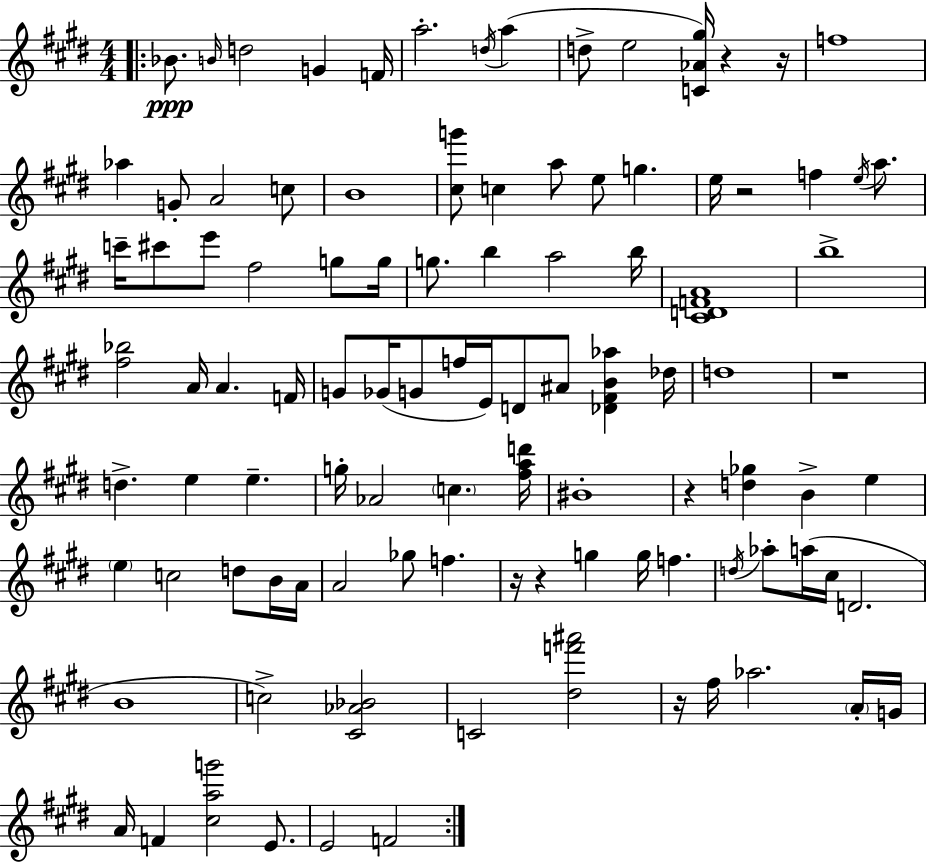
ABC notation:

X:1
T:
M:4/4
L:1/8
K:E
|: !ppp!_B3/2 {=B/2} =d4 =G2 =F/2 | .a6 {/=d/2} (a2 | !accent!=d e4 [=C_Ag]/2) z2 z/2 | =f8 |
_a2 .=G =A4 =c | B8 | [c=g'] =c2 a e =g3 | e/2 z4 =f2 {/e/2} a3/2 |
!tenuto!=c'/2 ^c' e' f4 =g =g/2 | =g3/2 b2 a4 b/2 | [C=D=FA]8 | !accent!b8 |
[f_b]4 A/2 A3 =F/2 | =G (_G/2 =G =f/2 E/2) =D ^A [_D^FB_a]2 _d/2 | =d8 | z8 |
!accent!=d3 e2 !tenuto!e3 | .=g/2 _A4 =c3 [f=a=d']/2 | .^B8 | z2 [=d_g]2 !accent!B2 e2 |
e2 =c4 =d B/2 A/2 | A4 _g =f3 | z/2 z2 =g2 =g/2 =f3 | {/=d/2} ._a (=a/2 c/2 =D6 |
B8 | !accent!=c4) [^C_A_B]4 | =C4 [d=f'^a']4 | z/2 f/2 _a6 .=A/2 =G/2 |
A/2 =F2 [ca=g']4 E3/2 | E4 =F4 :|